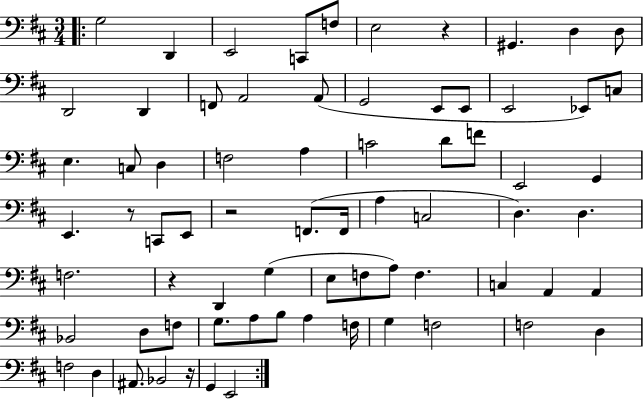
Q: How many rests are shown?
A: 5